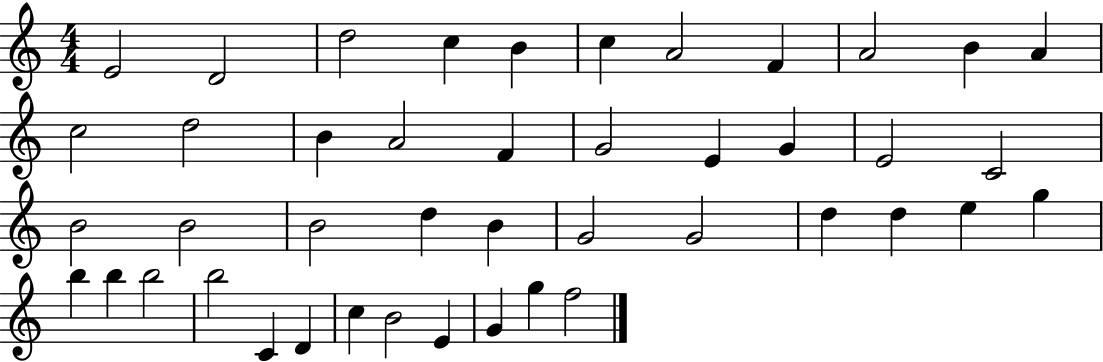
X:1
T:
M:4/4
L:1/8
K:C
E4 D4 | d4 c2 B2 | c2 A4 F2 | A4 B2 A2 |
c4 d4 | B2 A4 F2 | G4 E2 G2 | E4 C4 |
B4 B4 | B4 d2 B2 | G4 G4 | d2 d2 e2 g2 |
b2 b2 b4 | b4 C2 D2 | c2 B4 E2 | G2 g2 f4 |]